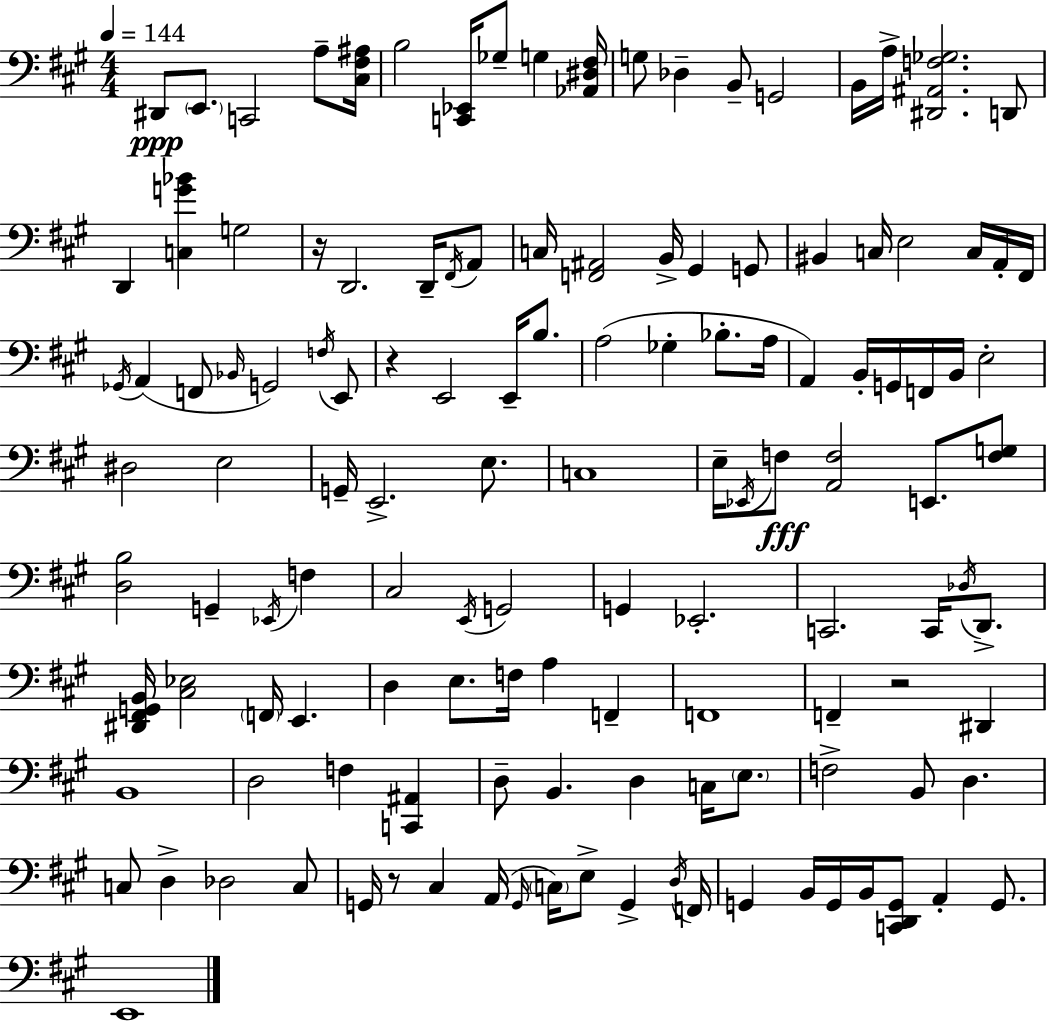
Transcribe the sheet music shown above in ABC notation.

X:1
T:
M:4/4
L:1/8
Q:1/4=144
K:A clef=bass
!ppp!^D,, E,,3/2 =C,,4 !tenuto!A, [^C,F,^A,]/2 | B,4 [=C,,_E,,]/2 !tenuto!_G, =G,2 [_A,,^D,F,]/2 | =G, !tenuto!_D,2 !tenuto!B,, =G,,4 | B,,/2 !accent!A,/2 [^D,,^A,,=F,_G,]6 =D,, |
D,,2 [=C,=G_B]2 =G,4 | z/2 D,,6 !tenuto!D,,/2 {/F,,/2} A,, | =C,/2 [=F,,^A,,]4 !accent!B,,/2 G,,2 =G,, | ^B,,2 =C,/2 E,4 =C,/2 .A,,/2 F,,/2 |
{/_G,,/2} (A,,2 =F,, {_B,,/2} =G,,4) {/=F,/2} E,, | z2 E,,4 !tenuto!E,,/2 B,3/2 | (A,4 ._G,2 ._B,3/2 A,/2 | A,,2) .B,,/2 =G,,/2 =F,,/2 B,,/2 .E,4 |
^D,4 E,4 | !tenuto!=G,,/2 !accent!E,,6 E,3/2 | =C,8 | !tenuto!E,/2 {/_E,,/2} !fff!=F, [A,,=F,]4 =E,,3/2 [=F,=G,] |
[D,B,]4 !tenuto!=G,,2 {/_E,,/2} =F,2 | C,4 {/E,,/2} =G,,4 | =G,,2 ._E,,6 | =C,,6 =C,,/2 {/_D,/2} !accent!=D,,3/2 |
[^D,,F,,=G,,B,,]/2 [C,_E,]4 =F,,/2 =E,,3 | D,2 E,3/2 =F,/2 A,2 !tenuto!=F,,2 | =F,,8 | !tenuto!=F,,2 z4 ^D,,2 |
B,,8 | D,4 =F,2 [=C,,^A,,]2 | !tenuto!D, B,,3 D,2 =C,/2 E,3/2 | !accent!=F,4 B,, D,3 |
=C, !accent!D,2 _D,4 =C, | =G,,/2 z C,2 (A,,/2 {=G,,/2} =C,/2) !accent!E, !accent!=G,,2 {/D,/2} =F,,/2 | =G,,2 B,,/2 =G,,/2 B,,/2 [=C,,D,,=G,,] .A,,2 =G,,3/2 | E,,8 |]